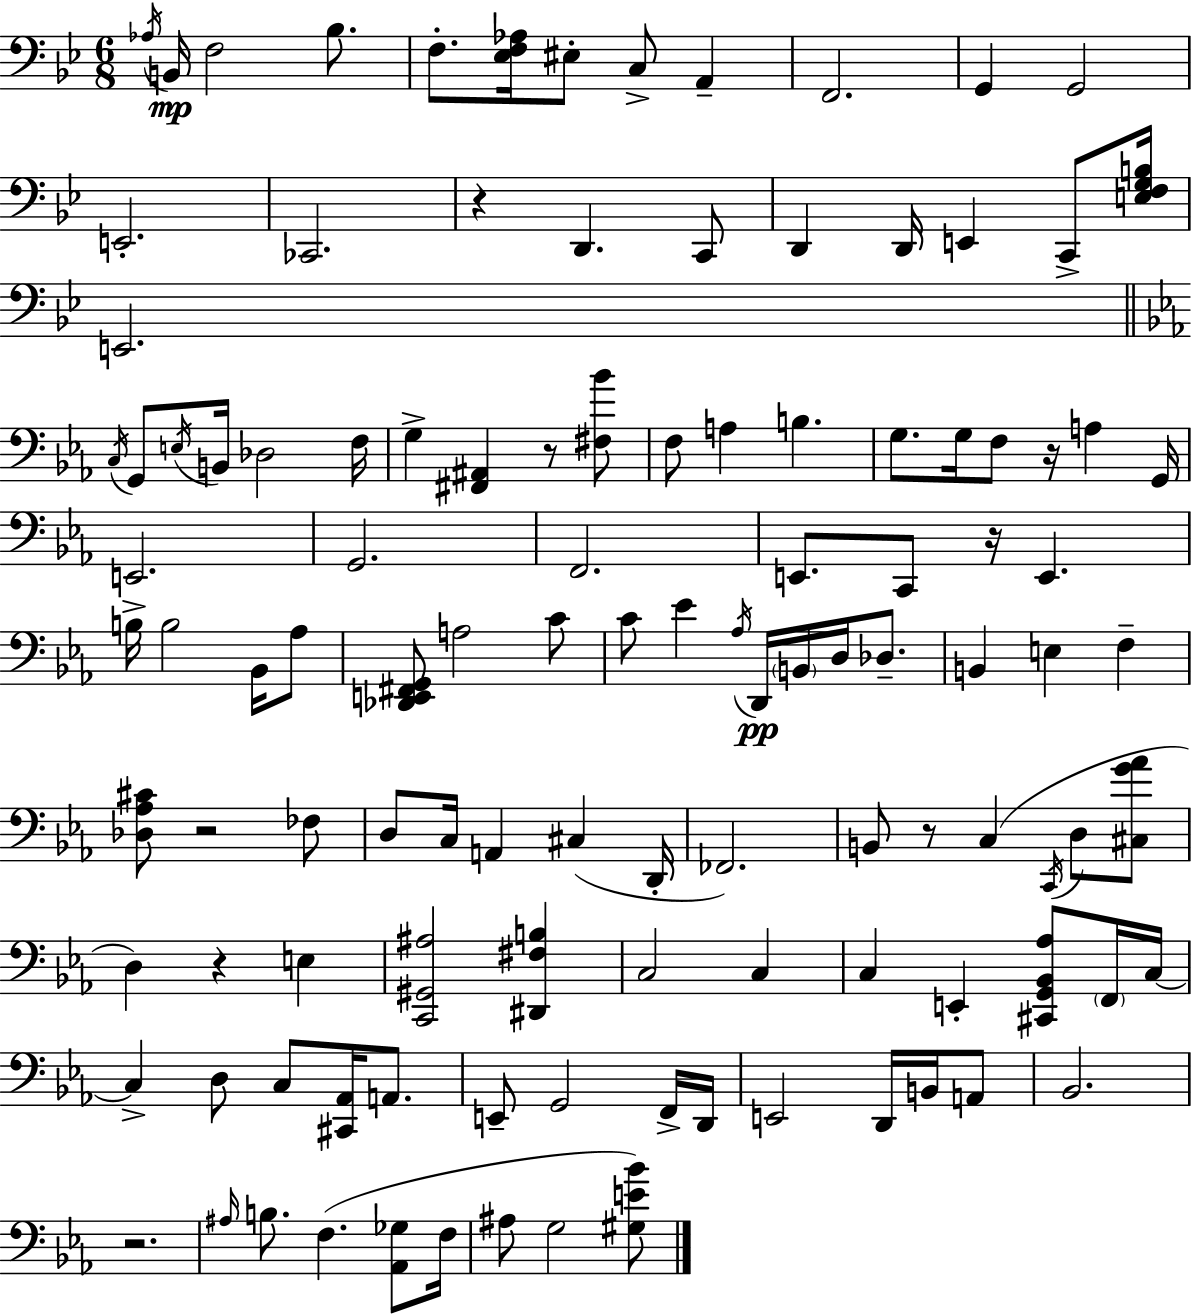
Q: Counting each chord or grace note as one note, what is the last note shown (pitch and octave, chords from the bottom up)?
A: [G#3,E4,Bb4]